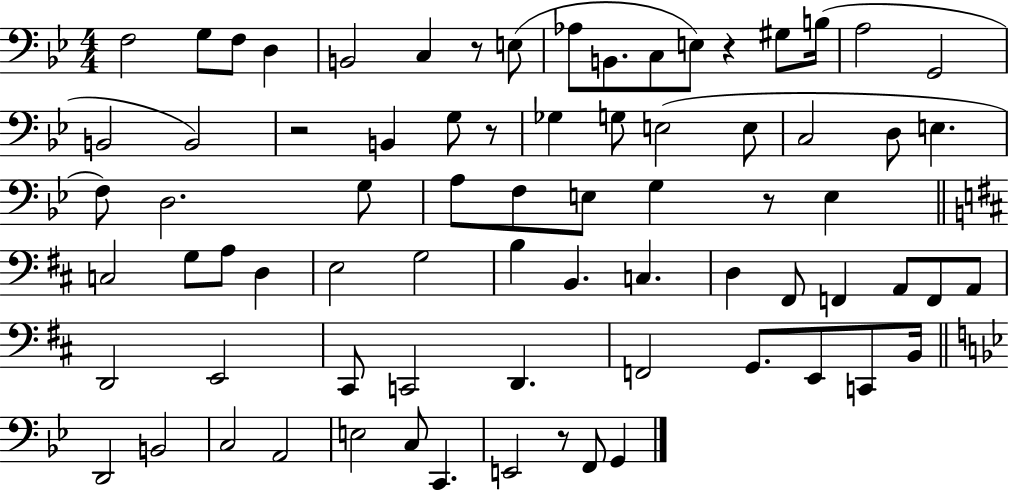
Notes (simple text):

F3/h G3/e F3/e D3/q B2/h C3/q R/e E3/e Ab3/e B2/e. C3/e E3/e R/q G#3/e B3/s A3/h G2/h B2/h B2/h R/h B2/q G3/e R/e Gb3/q G3/e E3/h E3/e C3/h D3/e E3/q. F3/e D3/h. G3/e A3/e F3/e E3/e G3/q R/e E3/q C3/h G3/e A3/e D3/q E3/h G3/h B3/q B2/q. C3/q. D3/q F#2/e F2/q A2/e F2/e A2/e D2/h E2/h C#2/e C2/h D2/q. F2/h G2/e. E2/e C2/e B2/s D2/h B2/h C3/h A2/h E3/h C3/e C2/q. E2/h R/e F2/e G2/q